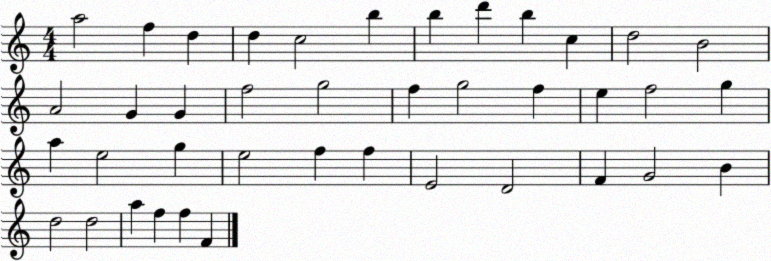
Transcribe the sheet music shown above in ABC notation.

X:1
T:
M:4/4
L:1/8
K:C
a4 f2 d2 | d2 c4 b2 | b2 d'2 b2 c2 | d4 B4 |
A4 G2 G2 | f4 g4 | f2 g4 f2 | e2 f4 g2 |
a2 e4 g2 | e4 f2 f2 | E4 D4 | F2 G4 B2 |
d4 d4 | a2 f2 f2 F2 |]